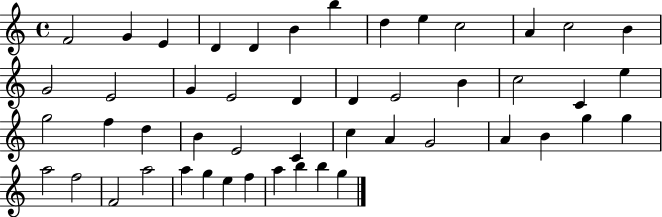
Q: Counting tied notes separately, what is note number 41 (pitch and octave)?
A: A5